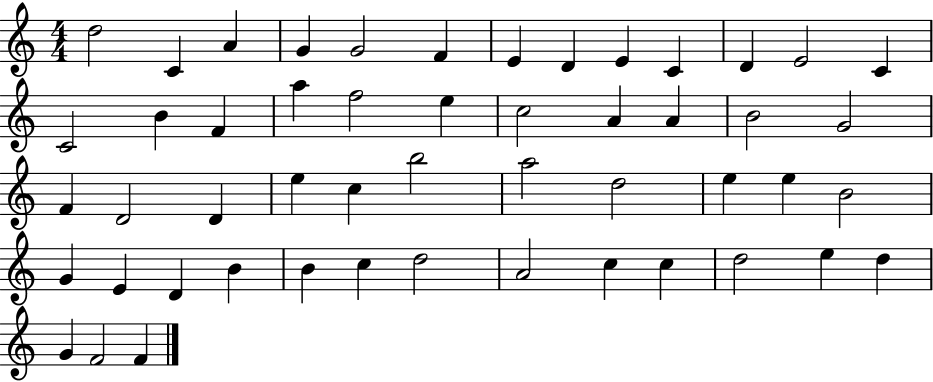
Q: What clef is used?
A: treble